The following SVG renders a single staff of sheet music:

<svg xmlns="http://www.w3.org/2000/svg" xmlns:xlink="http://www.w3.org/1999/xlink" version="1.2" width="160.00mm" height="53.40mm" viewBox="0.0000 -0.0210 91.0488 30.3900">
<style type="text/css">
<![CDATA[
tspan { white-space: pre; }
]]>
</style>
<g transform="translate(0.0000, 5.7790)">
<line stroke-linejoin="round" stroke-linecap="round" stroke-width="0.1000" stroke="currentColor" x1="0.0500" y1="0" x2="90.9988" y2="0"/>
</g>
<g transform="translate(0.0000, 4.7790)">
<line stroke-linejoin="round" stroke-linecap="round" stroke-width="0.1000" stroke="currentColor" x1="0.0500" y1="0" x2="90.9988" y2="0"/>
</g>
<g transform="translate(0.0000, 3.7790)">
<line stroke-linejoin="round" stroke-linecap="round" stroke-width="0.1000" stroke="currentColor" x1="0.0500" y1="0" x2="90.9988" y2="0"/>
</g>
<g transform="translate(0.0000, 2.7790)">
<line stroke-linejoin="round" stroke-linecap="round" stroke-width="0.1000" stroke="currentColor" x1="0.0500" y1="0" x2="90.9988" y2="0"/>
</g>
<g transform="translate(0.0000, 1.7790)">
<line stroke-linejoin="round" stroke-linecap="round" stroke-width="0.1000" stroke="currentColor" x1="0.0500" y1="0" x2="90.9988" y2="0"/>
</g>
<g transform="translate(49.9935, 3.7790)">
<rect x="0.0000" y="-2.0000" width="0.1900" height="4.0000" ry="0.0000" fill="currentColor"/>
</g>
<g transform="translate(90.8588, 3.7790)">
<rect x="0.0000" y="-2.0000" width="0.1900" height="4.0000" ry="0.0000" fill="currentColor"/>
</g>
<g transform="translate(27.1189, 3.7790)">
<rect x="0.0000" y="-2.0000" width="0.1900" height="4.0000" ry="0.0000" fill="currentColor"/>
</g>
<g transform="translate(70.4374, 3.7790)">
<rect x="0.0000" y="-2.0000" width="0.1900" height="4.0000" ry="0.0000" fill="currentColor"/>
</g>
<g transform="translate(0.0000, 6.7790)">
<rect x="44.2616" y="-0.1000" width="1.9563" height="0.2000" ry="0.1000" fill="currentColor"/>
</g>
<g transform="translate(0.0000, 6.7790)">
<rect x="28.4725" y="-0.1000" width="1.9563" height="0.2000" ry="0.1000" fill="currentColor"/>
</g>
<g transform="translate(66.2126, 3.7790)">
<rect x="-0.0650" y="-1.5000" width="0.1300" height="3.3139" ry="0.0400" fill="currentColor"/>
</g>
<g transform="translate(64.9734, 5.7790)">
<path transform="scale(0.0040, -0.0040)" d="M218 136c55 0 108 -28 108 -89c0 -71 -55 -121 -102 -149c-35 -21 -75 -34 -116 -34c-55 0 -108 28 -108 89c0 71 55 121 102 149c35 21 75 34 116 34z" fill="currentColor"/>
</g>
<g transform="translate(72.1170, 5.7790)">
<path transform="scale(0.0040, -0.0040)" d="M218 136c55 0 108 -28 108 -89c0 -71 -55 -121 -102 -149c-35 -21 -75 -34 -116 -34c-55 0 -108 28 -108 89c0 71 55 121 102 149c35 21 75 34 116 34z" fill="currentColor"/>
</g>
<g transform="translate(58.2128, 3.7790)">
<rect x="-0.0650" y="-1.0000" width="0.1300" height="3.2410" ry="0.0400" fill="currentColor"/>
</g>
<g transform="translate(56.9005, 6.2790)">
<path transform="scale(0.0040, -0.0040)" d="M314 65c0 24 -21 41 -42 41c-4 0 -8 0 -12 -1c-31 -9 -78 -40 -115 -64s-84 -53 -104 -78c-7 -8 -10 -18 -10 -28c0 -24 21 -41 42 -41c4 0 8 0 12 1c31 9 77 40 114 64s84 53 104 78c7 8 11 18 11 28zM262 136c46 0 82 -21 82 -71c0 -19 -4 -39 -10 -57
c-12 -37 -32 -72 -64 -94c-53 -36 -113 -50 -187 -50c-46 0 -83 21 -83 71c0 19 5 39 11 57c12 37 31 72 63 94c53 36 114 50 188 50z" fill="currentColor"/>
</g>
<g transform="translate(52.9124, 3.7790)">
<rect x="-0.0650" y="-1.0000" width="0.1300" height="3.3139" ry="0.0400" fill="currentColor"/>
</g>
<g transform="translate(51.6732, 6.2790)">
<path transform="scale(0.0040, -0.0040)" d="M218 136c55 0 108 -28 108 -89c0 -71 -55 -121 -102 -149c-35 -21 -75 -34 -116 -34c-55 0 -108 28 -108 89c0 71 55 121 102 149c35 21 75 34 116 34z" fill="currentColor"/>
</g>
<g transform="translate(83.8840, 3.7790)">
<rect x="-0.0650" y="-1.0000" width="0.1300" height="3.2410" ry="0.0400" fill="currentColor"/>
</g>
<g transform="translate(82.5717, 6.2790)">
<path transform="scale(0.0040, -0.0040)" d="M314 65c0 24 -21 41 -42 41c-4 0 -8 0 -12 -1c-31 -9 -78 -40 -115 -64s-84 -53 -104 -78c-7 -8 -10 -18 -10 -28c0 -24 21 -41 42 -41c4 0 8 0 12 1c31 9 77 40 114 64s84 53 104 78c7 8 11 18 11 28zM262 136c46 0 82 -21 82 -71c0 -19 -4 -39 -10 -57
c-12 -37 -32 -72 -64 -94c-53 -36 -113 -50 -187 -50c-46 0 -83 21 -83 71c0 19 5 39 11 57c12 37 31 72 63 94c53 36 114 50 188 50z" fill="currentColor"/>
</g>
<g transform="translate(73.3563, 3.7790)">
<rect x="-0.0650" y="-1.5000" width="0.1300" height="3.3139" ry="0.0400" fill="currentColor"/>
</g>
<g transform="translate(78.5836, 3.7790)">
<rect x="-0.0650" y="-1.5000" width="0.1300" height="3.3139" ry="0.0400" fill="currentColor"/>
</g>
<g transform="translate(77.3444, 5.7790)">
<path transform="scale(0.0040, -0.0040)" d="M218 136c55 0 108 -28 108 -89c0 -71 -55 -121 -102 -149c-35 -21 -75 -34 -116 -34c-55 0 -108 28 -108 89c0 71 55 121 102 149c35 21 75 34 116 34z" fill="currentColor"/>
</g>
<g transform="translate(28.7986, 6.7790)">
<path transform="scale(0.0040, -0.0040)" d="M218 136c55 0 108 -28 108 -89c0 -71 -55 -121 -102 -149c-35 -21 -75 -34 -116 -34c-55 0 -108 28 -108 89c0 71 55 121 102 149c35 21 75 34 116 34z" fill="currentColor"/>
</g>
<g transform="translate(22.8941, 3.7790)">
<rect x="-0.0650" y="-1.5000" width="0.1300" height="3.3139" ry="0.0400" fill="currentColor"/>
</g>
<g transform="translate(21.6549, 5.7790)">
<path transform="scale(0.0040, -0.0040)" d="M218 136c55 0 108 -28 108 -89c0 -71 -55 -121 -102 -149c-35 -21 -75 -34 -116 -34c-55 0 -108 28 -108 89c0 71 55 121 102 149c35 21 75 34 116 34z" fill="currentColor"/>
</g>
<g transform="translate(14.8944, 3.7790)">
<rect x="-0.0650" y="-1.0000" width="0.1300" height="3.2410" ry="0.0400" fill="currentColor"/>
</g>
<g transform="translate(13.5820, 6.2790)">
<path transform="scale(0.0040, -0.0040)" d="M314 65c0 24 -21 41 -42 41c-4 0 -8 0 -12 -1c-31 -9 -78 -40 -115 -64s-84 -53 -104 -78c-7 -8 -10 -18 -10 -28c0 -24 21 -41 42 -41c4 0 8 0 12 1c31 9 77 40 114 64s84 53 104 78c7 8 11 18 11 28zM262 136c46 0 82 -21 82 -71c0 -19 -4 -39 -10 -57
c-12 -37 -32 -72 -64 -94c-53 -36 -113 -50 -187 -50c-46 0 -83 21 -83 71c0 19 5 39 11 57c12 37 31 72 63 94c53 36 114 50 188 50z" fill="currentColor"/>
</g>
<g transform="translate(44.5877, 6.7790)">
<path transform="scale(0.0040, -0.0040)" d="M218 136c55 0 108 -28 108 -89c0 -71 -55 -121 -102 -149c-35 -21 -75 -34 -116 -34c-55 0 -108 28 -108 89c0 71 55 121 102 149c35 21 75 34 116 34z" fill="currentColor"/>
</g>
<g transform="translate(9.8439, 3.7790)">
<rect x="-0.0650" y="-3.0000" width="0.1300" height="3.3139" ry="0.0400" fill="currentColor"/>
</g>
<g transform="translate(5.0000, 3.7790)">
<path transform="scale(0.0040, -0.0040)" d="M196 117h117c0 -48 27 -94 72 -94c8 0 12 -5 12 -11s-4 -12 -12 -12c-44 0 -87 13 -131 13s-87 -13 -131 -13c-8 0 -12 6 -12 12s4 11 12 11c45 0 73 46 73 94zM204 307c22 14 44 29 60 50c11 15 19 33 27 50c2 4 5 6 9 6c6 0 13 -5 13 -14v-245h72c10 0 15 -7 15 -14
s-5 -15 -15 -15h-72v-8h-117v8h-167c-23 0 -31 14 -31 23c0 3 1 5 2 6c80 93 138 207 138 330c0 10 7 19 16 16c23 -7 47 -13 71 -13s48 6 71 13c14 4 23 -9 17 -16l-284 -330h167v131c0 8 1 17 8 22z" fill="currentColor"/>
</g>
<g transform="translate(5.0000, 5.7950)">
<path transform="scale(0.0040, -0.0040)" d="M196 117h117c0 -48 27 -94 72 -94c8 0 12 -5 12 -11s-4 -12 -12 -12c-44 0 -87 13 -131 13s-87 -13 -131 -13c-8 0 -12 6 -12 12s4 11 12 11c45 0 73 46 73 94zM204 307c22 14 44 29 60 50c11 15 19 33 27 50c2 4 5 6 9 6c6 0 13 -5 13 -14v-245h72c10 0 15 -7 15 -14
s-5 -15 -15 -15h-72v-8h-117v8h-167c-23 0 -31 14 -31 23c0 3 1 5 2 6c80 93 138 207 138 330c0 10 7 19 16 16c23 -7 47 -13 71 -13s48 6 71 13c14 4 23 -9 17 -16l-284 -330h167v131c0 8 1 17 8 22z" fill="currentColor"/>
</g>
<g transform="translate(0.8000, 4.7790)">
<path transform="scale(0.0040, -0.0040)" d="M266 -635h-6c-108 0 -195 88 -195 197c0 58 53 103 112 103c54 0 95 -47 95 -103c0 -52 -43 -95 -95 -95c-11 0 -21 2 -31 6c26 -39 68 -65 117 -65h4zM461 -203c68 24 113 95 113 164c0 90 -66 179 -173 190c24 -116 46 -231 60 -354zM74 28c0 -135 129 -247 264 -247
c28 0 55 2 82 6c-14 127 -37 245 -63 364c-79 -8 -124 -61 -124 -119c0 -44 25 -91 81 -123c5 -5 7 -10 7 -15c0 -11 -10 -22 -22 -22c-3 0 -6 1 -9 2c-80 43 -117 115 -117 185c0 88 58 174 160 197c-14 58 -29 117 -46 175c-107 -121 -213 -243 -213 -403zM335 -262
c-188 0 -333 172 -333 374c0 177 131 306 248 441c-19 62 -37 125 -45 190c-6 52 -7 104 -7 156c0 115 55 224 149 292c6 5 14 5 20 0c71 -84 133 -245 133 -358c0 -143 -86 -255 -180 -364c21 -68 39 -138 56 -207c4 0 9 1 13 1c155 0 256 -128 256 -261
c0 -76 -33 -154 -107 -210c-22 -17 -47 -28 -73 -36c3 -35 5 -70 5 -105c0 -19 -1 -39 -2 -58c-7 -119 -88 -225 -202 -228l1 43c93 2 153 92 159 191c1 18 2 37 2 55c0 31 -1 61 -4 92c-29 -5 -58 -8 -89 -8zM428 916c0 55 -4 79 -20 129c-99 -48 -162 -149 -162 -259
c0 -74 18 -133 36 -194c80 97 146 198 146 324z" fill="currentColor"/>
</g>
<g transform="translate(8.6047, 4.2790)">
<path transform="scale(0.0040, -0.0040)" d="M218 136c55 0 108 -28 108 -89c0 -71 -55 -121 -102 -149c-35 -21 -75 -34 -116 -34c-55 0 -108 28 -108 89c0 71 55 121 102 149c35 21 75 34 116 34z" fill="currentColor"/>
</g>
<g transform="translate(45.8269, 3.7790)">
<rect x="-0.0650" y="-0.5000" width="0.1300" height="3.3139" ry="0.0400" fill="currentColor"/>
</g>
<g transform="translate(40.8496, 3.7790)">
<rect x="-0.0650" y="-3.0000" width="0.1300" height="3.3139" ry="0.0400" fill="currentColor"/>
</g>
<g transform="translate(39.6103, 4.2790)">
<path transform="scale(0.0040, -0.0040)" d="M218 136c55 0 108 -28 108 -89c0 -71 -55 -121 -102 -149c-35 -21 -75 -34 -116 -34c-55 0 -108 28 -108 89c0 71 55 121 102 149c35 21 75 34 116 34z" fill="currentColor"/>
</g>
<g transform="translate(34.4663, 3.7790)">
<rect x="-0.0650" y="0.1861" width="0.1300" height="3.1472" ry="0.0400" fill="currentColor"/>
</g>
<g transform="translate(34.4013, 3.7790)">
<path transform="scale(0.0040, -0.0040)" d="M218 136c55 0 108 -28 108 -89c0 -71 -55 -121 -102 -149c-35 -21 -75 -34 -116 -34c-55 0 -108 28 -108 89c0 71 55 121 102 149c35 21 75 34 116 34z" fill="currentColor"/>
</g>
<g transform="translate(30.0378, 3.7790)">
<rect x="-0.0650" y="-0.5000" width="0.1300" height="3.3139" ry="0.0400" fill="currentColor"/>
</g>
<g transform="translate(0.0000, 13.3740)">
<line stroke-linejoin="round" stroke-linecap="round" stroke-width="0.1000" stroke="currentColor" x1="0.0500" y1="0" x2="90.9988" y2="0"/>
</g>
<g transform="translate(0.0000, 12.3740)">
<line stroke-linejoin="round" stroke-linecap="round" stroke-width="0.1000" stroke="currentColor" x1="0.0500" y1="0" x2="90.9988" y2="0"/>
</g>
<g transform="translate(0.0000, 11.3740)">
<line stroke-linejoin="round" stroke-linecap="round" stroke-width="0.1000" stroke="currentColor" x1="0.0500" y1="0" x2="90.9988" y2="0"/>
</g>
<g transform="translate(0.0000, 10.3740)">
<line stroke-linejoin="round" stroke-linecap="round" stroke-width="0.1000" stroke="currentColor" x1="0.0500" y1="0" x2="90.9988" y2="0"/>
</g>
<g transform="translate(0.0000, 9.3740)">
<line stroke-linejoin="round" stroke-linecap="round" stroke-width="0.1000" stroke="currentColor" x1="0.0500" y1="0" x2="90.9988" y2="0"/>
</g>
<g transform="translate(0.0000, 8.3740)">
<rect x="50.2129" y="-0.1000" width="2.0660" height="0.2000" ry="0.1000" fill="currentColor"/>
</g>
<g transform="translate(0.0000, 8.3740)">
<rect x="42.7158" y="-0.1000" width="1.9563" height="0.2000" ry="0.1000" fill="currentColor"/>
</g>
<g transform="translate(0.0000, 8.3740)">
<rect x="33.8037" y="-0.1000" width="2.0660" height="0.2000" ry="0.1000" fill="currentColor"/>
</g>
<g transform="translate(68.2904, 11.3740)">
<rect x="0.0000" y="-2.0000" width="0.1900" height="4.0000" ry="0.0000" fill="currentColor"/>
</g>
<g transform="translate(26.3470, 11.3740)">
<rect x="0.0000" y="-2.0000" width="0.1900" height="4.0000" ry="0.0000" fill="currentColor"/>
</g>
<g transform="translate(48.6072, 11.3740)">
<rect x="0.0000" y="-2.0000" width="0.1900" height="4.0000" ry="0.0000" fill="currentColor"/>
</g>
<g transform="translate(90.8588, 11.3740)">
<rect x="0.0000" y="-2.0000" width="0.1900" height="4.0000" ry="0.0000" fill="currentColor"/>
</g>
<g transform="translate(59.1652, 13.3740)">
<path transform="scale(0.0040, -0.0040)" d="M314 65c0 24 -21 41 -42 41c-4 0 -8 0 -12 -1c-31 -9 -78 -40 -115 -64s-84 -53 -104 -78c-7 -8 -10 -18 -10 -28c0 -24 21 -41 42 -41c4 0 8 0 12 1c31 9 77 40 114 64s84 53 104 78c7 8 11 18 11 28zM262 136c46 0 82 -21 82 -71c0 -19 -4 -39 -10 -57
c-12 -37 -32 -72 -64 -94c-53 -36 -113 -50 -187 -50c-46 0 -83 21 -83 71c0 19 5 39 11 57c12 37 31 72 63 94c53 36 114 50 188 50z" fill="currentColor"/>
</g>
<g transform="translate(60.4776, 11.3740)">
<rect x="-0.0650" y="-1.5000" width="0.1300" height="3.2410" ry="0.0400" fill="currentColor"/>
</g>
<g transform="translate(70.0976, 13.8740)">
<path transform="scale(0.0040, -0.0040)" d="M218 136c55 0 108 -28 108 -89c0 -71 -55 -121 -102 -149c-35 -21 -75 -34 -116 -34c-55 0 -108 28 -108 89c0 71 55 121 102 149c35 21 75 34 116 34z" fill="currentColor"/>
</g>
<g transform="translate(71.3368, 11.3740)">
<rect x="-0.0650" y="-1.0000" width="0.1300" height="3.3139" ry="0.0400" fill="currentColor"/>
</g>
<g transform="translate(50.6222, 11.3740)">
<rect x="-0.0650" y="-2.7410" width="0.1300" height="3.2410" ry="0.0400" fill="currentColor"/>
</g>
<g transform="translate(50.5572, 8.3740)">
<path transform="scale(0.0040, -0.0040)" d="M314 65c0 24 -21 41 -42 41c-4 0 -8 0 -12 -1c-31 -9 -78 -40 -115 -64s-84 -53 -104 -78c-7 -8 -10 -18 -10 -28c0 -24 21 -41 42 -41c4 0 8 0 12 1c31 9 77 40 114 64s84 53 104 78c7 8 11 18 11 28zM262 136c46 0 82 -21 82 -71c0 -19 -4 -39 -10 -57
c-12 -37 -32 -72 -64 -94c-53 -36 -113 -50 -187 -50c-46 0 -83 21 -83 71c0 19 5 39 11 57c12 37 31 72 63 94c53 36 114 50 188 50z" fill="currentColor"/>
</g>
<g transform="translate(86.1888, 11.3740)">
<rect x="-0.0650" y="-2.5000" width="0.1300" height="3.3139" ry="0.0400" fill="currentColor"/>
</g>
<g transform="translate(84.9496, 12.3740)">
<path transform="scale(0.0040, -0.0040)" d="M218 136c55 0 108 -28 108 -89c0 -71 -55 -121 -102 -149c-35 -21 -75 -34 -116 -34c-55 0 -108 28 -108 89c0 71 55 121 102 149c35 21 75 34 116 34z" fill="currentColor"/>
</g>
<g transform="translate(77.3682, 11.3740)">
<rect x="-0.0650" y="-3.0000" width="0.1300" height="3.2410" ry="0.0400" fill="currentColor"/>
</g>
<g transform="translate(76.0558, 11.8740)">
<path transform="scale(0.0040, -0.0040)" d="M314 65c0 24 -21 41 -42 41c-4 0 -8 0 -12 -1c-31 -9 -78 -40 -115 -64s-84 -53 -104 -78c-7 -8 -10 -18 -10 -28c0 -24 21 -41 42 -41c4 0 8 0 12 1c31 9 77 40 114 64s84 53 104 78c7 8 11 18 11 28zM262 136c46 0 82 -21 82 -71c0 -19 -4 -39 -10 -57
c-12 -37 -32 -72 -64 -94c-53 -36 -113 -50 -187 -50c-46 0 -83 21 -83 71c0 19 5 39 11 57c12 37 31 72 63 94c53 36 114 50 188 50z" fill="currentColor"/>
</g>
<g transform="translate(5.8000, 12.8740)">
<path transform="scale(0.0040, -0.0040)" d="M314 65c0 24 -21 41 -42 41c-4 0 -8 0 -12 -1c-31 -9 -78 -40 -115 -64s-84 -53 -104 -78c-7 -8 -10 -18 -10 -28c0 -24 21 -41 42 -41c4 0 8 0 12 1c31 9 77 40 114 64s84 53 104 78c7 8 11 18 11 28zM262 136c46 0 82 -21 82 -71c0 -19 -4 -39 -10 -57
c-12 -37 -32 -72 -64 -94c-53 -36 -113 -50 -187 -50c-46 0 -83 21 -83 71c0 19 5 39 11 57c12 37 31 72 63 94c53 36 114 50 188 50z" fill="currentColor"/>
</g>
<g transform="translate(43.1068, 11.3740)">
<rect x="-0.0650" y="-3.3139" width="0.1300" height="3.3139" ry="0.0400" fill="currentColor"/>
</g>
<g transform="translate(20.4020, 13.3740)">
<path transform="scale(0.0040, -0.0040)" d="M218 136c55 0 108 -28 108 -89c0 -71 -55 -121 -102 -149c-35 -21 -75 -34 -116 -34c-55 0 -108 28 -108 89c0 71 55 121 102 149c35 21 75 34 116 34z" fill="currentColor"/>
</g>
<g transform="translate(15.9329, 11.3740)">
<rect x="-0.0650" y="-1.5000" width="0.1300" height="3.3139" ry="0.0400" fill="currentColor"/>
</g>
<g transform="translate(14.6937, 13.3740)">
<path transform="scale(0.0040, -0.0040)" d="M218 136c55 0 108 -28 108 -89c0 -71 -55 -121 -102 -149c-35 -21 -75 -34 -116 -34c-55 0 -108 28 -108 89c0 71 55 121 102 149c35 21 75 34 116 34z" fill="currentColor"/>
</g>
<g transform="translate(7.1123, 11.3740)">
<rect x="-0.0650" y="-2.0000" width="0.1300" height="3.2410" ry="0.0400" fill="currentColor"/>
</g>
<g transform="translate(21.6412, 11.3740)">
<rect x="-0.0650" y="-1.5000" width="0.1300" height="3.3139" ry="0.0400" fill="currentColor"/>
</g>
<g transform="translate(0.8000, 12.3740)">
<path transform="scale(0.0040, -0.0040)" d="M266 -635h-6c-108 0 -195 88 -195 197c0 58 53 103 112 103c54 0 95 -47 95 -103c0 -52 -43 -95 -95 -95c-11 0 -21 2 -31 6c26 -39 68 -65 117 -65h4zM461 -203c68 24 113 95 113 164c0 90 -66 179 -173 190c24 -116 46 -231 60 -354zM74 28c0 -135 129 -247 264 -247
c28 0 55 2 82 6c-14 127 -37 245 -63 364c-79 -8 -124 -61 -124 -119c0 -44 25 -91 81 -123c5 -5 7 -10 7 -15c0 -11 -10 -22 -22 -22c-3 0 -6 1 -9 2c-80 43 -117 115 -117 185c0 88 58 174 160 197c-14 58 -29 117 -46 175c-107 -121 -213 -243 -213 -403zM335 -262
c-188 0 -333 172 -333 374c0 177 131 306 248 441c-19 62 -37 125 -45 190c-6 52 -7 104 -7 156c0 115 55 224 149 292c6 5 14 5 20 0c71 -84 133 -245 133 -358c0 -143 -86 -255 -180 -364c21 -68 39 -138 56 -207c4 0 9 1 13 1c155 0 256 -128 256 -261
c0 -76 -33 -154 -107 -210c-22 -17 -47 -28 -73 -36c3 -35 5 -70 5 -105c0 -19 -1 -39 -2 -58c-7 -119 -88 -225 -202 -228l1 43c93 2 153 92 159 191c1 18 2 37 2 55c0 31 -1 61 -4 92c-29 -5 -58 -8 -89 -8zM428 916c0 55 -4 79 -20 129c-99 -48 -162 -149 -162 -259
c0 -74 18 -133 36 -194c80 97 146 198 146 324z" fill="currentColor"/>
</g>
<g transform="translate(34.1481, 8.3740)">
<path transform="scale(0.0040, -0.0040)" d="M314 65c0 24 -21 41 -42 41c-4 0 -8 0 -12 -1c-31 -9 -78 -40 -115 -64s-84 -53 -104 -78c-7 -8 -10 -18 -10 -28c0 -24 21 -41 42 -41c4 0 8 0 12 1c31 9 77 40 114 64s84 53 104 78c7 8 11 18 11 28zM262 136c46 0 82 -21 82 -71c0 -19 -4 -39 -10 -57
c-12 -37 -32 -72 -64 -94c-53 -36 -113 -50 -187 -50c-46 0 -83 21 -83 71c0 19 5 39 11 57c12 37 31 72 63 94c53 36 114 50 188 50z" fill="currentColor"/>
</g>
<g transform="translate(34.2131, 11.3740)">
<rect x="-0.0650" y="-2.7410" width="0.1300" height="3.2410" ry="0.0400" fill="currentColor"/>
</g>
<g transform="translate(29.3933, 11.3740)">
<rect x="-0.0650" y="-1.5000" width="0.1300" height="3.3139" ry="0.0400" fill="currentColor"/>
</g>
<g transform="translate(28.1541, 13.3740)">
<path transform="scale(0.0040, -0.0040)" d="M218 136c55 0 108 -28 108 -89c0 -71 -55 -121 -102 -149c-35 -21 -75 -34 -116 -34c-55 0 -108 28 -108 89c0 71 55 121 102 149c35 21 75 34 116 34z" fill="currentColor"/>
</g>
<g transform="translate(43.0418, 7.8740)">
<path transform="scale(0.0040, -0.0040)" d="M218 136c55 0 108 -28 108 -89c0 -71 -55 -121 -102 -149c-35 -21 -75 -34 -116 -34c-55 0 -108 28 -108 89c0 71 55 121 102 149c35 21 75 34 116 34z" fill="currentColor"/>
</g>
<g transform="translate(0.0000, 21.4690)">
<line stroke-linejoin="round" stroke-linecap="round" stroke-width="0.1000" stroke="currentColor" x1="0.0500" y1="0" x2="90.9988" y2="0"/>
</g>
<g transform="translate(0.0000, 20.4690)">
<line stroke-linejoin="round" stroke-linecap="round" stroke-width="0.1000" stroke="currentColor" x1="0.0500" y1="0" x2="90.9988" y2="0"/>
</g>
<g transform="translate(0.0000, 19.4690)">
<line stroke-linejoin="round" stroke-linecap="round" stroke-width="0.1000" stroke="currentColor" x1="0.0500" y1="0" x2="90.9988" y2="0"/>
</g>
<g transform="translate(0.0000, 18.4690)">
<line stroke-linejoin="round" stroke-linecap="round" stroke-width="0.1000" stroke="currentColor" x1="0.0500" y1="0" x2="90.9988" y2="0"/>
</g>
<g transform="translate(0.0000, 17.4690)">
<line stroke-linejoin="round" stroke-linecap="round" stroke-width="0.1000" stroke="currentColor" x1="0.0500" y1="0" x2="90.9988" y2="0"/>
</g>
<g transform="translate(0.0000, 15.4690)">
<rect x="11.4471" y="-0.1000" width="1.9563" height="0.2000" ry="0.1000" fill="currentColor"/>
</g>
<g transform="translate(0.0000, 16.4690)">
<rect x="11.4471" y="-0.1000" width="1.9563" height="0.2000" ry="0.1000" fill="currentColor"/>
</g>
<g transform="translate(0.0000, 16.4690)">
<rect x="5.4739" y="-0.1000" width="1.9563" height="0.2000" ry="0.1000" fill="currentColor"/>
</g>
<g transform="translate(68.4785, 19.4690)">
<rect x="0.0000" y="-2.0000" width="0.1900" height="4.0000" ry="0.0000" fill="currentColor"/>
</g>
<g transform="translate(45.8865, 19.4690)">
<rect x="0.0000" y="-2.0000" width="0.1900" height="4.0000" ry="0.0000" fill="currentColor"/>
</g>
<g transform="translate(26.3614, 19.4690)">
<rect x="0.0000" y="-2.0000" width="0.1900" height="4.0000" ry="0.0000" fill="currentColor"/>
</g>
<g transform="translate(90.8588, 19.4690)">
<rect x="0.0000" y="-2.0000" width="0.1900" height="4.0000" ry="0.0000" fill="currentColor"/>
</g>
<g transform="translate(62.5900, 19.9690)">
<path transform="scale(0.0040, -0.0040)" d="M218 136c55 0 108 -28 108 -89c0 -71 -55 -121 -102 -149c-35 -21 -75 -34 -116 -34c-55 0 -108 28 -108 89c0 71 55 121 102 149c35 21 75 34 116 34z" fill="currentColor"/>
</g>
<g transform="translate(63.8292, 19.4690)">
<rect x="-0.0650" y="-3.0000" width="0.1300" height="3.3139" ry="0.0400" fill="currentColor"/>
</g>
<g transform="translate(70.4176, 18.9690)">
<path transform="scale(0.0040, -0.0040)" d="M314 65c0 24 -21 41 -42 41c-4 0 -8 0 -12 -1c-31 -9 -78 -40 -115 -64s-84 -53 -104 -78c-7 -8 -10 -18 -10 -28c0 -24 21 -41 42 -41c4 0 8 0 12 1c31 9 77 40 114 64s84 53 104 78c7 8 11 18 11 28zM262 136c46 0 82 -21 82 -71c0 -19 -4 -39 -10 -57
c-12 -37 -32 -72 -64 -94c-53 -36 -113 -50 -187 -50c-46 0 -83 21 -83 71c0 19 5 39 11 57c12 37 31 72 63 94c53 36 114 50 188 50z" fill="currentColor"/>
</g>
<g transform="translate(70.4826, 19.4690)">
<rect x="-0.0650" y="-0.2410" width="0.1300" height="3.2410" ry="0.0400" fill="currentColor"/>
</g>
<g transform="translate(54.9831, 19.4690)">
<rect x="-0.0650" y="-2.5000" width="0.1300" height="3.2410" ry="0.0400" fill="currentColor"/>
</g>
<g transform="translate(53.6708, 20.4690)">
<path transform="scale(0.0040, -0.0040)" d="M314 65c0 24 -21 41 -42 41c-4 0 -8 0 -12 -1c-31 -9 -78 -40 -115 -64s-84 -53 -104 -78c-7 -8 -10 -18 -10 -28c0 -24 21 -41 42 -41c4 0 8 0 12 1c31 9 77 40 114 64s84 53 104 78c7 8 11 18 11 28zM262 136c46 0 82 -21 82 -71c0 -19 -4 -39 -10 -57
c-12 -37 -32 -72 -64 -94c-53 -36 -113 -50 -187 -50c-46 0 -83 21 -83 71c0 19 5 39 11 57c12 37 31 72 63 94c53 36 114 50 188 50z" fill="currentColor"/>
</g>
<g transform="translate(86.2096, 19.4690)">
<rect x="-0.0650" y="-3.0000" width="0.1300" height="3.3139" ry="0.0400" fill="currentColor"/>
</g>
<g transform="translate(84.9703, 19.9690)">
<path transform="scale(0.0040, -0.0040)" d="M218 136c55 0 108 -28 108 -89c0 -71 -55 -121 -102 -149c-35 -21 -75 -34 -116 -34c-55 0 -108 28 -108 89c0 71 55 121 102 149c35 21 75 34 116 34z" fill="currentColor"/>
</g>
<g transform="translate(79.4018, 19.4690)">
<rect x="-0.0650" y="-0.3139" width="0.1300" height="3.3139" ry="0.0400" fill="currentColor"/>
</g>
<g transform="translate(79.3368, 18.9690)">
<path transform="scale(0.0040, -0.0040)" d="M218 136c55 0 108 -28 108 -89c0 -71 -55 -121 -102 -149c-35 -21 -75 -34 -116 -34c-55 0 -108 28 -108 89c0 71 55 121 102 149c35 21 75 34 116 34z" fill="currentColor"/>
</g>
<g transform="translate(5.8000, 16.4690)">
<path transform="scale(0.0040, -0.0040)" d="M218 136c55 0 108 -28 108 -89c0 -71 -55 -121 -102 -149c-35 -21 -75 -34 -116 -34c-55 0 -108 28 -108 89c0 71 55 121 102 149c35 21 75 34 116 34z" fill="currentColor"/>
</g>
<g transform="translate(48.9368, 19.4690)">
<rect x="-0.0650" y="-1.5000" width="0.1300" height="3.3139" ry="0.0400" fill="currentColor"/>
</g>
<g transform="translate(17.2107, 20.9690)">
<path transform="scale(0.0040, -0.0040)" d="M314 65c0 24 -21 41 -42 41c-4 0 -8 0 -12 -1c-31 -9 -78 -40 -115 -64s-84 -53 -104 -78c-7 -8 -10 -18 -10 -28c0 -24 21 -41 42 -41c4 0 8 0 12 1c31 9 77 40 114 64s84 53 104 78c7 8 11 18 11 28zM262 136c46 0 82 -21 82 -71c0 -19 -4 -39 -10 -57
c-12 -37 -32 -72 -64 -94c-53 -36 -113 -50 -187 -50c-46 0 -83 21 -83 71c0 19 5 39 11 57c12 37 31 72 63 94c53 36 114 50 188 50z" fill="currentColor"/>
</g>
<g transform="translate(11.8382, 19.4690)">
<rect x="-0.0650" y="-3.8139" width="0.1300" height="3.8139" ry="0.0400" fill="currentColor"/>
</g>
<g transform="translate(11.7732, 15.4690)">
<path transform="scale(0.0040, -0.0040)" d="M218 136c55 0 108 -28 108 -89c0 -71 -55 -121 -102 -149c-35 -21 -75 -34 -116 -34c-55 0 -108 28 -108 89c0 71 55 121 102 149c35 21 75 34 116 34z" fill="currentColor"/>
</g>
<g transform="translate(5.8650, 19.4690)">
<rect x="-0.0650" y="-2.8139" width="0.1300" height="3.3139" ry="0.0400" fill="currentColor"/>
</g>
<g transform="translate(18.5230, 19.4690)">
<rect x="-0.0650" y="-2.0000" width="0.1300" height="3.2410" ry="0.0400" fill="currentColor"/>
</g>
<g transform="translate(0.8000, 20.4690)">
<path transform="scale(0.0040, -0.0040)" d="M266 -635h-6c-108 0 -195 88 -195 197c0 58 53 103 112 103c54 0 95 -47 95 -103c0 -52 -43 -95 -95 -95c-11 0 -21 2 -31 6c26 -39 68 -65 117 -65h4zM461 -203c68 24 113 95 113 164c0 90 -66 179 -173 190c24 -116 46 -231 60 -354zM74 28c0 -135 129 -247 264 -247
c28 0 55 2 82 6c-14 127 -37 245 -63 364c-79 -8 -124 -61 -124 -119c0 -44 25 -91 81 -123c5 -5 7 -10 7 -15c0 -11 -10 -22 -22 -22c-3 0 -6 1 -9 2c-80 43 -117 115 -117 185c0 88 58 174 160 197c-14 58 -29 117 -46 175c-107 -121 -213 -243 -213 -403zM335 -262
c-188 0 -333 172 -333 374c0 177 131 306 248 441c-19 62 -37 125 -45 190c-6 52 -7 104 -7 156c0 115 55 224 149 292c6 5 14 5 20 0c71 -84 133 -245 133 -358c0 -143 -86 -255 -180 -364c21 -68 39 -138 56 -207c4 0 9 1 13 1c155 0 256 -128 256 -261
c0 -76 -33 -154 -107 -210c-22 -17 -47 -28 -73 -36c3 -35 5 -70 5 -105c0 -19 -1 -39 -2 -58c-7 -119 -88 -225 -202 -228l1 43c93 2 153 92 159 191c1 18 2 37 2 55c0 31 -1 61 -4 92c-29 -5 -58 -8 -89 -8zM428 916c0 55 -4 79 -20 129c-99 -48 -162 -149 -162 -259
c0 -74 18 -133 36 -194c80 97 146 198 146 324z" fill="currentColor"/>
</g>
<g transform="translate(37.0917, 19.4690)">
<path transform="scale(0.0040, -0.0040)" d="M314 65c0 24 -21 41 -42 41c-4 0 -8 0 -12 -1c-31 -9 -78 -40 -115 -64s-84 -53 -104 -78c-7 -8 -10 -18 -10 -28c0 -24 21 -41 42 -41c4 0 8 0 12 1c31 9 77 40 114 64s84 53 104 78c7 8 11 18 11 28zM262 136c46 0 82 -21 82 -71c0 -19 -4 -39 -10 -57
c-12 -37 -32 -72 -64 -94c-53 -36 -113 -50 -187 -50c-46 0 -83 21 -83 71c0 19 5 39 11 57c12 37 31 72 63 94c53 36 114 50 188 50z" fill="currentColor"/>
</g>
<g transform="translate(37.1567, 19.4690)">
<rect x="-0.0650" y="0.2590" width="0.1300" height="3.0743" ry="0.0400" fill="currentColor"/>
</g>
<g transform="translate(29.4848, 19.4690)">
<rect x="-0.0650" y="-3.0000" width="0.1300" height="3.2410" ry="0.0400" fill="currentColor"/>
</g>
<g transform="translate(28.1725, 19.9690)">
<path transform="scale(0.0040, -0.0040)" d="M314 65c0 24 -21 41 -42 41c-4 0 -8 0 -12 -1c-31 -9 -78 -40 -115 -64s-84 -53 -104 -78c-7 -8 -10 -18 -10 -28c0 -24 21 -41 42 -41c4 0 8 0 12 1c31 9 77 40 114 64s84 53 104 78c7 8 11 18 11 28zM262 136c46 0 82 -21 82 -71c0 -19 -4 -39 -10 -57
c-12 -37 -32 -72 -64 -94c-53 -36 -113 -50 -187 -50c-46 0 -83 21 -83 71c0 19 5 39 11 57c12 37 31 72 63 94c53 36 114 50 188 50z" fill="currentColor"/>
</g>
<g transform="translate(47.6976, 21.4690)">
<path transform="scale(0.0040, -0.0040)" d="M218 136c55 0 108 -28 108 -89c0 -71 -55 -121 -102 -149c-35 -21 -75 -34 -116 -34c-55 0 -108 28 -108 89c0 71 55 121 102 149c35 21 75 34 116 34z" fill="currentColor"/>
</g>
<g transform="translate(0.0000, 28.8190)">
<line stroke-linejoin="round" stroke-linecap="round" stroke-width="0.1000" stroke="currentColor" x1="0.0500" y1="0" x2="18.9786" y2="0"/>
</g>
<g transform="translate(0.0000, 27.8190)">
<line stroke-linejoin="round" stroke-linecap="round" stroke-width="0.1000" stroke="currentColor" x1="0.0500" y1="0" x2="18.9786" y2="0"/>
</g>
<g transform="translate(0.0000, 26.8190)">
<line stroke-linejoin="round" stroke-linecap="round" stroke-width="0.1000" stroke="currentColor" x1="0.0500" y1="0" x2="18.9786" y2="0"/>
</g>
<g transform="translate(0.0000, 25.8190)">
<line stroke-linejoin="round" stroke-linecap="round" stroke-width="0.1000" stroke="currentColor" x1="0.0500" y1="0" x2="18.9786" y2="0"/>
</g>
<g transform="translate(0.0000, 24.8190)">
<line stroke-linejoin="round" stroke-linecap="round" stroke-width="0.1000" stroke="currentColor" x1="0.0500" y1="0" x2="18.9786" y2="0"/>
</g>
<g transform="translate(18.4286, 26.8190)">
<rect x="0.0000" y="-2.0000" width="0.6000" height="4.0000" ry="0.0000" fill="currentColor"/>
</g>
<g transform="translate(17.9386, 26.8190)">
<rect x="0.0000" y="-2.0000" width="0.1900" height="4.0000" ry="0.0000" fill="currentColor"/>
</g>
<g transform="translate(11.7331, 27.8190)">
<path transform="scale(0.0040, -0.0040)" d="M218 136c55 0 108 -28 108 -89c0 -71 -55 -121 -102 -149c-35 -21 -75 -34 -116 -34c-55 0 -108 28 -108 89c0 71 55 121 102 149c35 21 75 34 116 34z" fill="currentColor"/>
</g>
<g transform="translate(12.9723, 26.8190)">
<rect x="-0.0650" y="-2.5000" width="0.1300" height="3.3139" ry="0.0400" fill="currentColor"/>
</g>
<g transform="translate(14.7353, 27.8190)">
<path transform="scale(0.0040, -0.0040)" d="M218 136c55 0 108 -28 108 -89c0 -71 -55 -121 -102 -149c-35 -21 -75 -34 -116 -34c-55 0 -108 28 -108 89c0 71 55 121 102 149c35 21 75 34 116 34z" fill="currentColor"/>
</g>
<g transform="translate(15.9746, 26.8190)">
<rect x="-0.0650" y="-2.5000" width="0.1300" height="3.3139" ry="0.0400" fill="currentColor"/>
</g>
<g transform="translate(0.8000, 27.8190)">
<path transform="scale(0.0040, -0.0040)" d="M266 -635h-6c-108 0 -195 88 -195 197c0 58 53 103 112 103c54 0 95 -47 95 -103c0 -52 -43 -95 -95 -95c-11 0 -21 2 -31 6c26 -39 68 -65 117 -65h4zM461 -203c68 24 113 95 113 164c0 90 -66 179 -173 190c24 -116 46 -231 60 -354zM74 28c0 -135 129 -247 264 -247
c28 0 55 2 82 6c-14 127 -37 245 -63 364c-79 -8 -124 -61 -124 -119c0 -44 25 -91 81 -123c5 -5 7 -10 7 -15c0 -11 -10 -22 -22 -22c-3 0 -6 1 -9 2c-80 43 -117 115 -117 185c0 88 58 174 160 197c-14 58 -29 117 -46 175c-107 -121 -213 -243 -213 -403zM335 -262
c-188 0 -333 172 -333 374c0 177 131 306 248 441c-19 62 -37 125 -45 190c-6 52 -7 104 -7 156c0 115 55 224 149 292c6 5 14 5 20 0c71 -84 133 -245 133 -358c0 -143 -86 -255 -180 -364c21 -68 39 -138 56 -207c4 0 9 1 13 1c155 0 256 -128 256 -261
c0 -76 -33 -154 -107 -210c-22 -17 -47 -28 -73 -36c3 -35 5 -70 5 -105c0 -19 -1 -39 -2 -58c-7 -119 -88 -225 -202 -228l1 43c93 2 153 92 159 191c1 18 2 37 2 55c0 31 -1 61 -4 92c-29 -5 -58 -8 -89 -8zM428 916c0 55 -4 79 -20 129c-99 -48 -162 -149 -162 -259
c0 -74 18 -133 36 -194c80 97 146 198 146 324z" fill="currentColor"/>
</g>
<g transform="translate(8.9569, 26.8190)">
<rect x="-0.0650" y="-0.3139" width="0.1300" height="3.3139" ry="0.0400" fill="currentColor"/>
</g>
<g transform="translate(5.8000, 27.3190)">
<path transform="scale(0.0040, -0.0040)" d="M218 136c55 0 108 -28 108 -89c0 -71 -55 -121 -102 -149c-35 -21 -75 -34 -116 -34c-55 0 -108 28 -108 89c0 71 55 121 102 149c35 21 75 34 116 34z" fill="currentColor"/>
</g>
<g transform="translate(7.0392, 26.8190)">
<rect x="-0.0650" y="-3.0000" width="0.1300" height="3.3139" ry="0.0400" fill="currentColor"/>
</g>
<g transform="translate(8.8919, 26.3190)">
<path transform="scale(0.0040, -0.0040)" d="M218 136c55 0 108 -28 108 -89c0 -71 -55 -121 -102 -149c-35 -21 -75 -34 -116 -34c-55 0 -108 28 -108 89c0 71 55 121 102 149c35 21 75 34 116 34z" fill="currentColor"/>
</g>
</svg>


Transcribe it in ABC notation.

X:1
T:
M:4/4
L:1/8
K:C
A2 D4 E2 | C2 B2 A2 C2 | D2 D4 E2 | E2 E2 D4 |
F4 E2 E2 | E2 a4 b2 | a4 E4 | D2 A4 G2 |
a2 c'2 F4 | A4 B4 | E2 G4 A2 | c4 c2 A2 |
A2 c2 G2 G2 |]